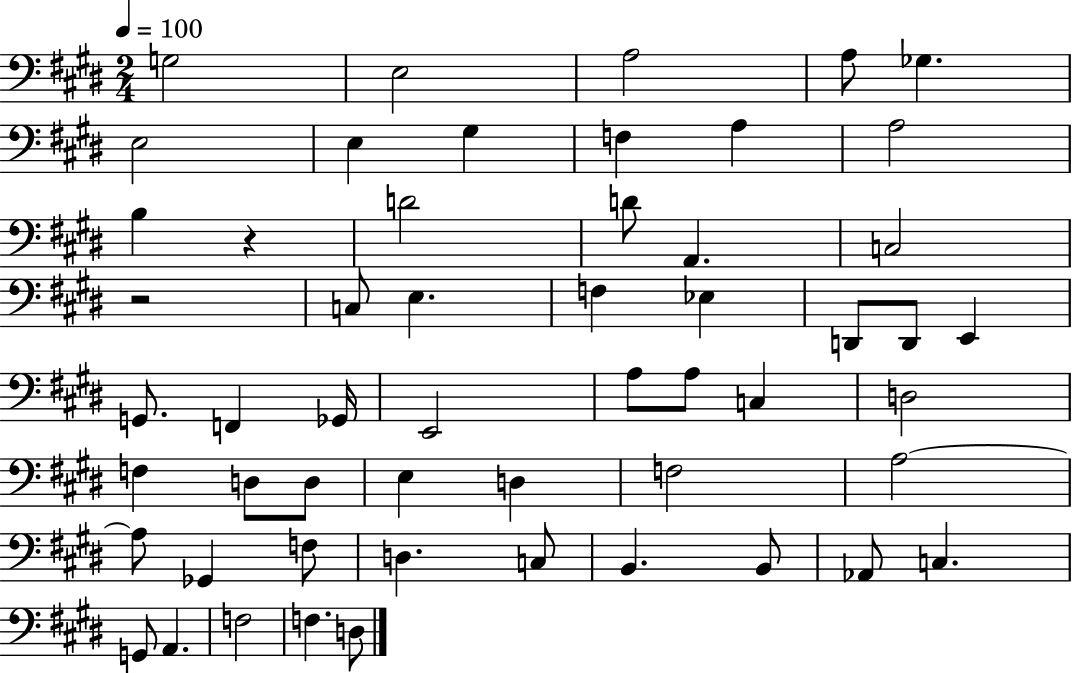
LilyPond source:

{
  \clef bass
  \numericTimeSignature
  \time 2/4
  \key e \major
  \tempo 4 = 100
  g2 | e2 | a2 | a8 ges4. | \break e2 | e4 gis4 | f4 a4 | a2 | \break b4 r4 | d'2 | d'8 a,4. | c2 | \break r2 | c8 e4. | f4 ees4 | d,8 d,8 e,4 | \break g,8. f,4 ges,16 | e,2 | a8 a8 c4 | d2 | \break f4 d8 d8 | e4 d4 | f2 | a2~ | \break a8 ges,4 f8 | d4. c8 | b,4. b,8 | aes,8 c4. | \break g,8 a,4. | f2 | f4. d8 | \bar "|."
}